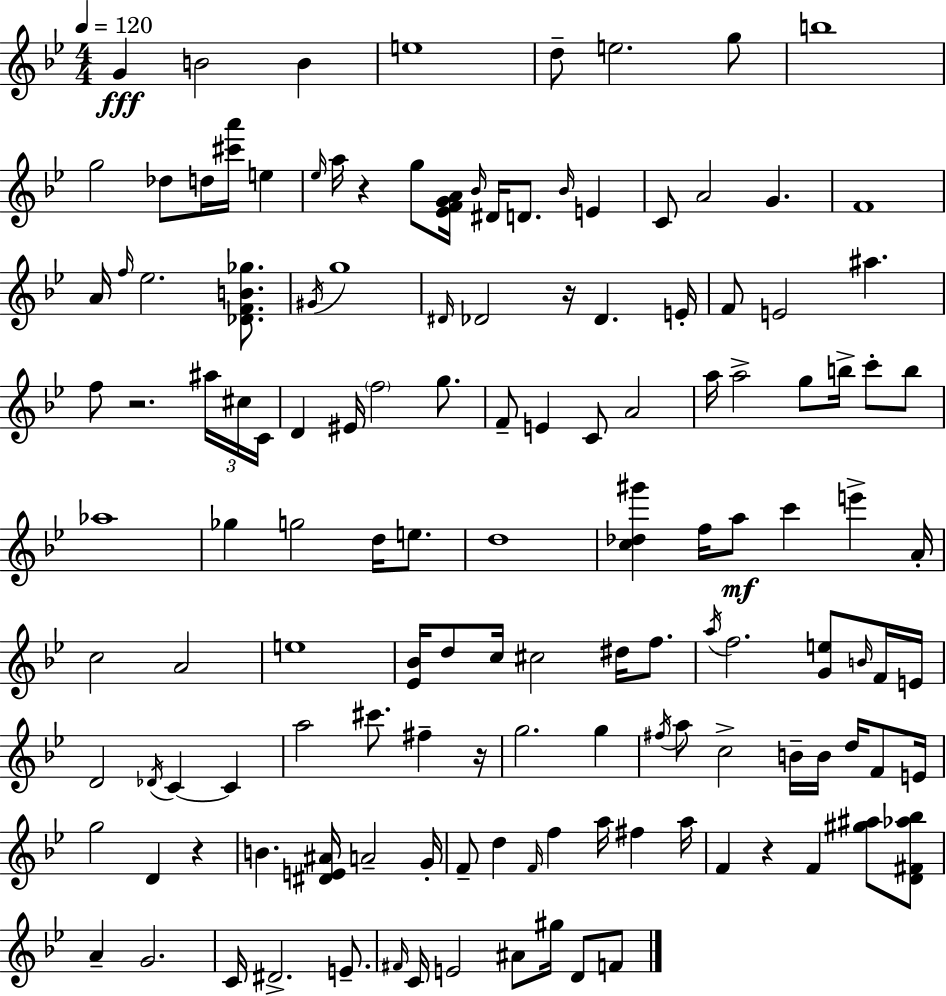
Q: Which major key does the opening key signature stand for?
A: Bb major